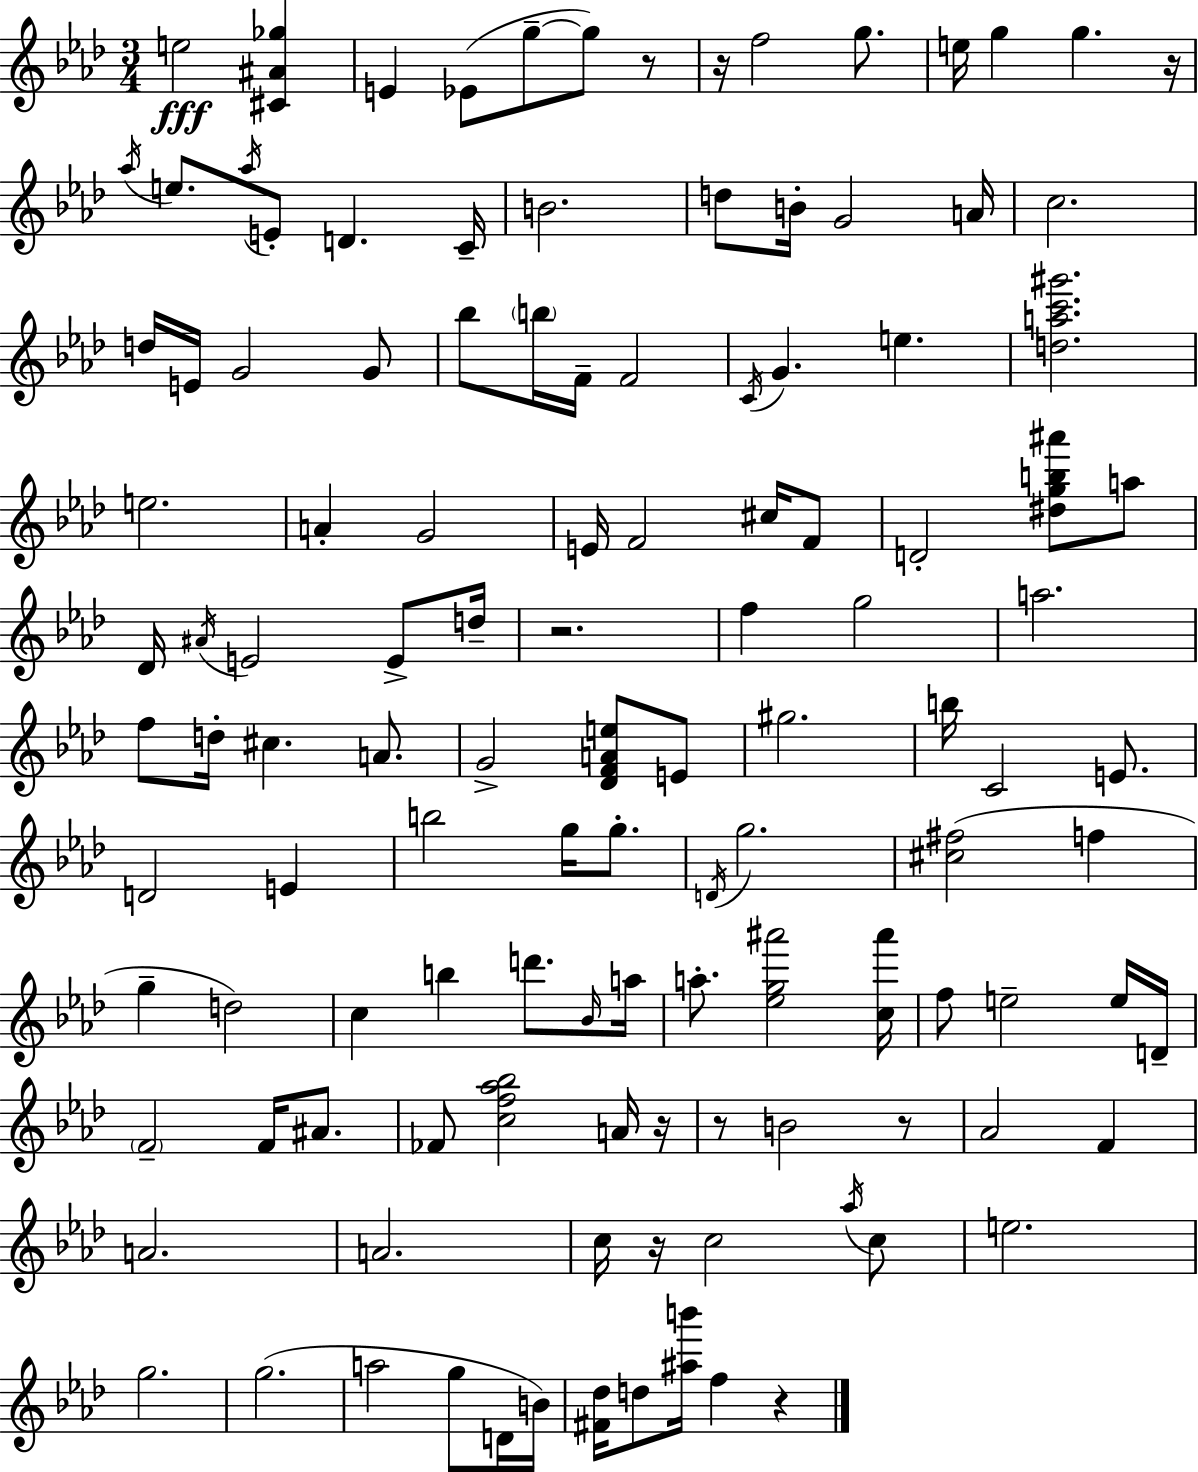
X:1
T:
M:3/4
L:1/8
K:Ab
!fff!=e4 [^C^A_g]2 | =E2 (_E !tenuto!g- g) z | z/2 f4 g3/2 | =e/2 g2 g3 z/2 |
{/a/2} =e3/2 {/a/2} .=E =D3 !tenuto!C/2 | =B6 | =d .=B/2 G4 =A/2 | c6 |
=d/2 =E/2 G4 G | b =b/2 !tenuto!F/2 F4 | {/C/2} G3 =e3 | [=d=ac'^g']6 |
=e6 | .=A2 G4 | =E/2 F4 ^c/2 F | .=D4 [^dg=b^a'] =a |
D/2 {/^A/2} =E4 !accent!=E !tenuto!=d/2 | z6 | f2 g4 | =a6 |
f .=d/2 ^c3 =A3/2 | !accent!G4 [DF=A=e] =E | ^g6 | =b/2 C4 =E3/2 |
=D4 =E2 | =b4 g/2 .g3/2 | {/=D/2} g6 | ([^c^f]4 =f2 |
!tenuto!g2 =d4) | c2 =b2 =d'3/2 {_B/2} =a/2 | .=a3/2 [eg^a']4 [c^a']/2 | f !tenuto!=e4 =e/2 !tenuto!=D/2 |
!tenuto!F4 F/2 ^A3/2 | _F [c=fab]4 =A/2 z/2 | z =B4 z | A4 F2 |
=A6 | =A6 | c/2 z/2 c4 {/a/2} c | =e6 |
g6 | (g6 | =a4 g =D/2 =B/2) | [^Fd]/2 =d [^a=b']/2 =f2 z2 |]